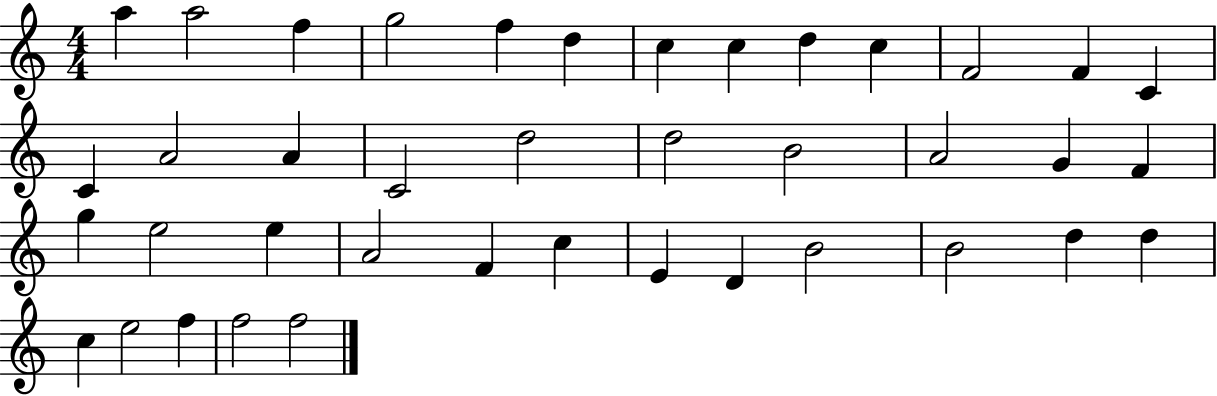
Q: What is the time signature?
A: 4/4